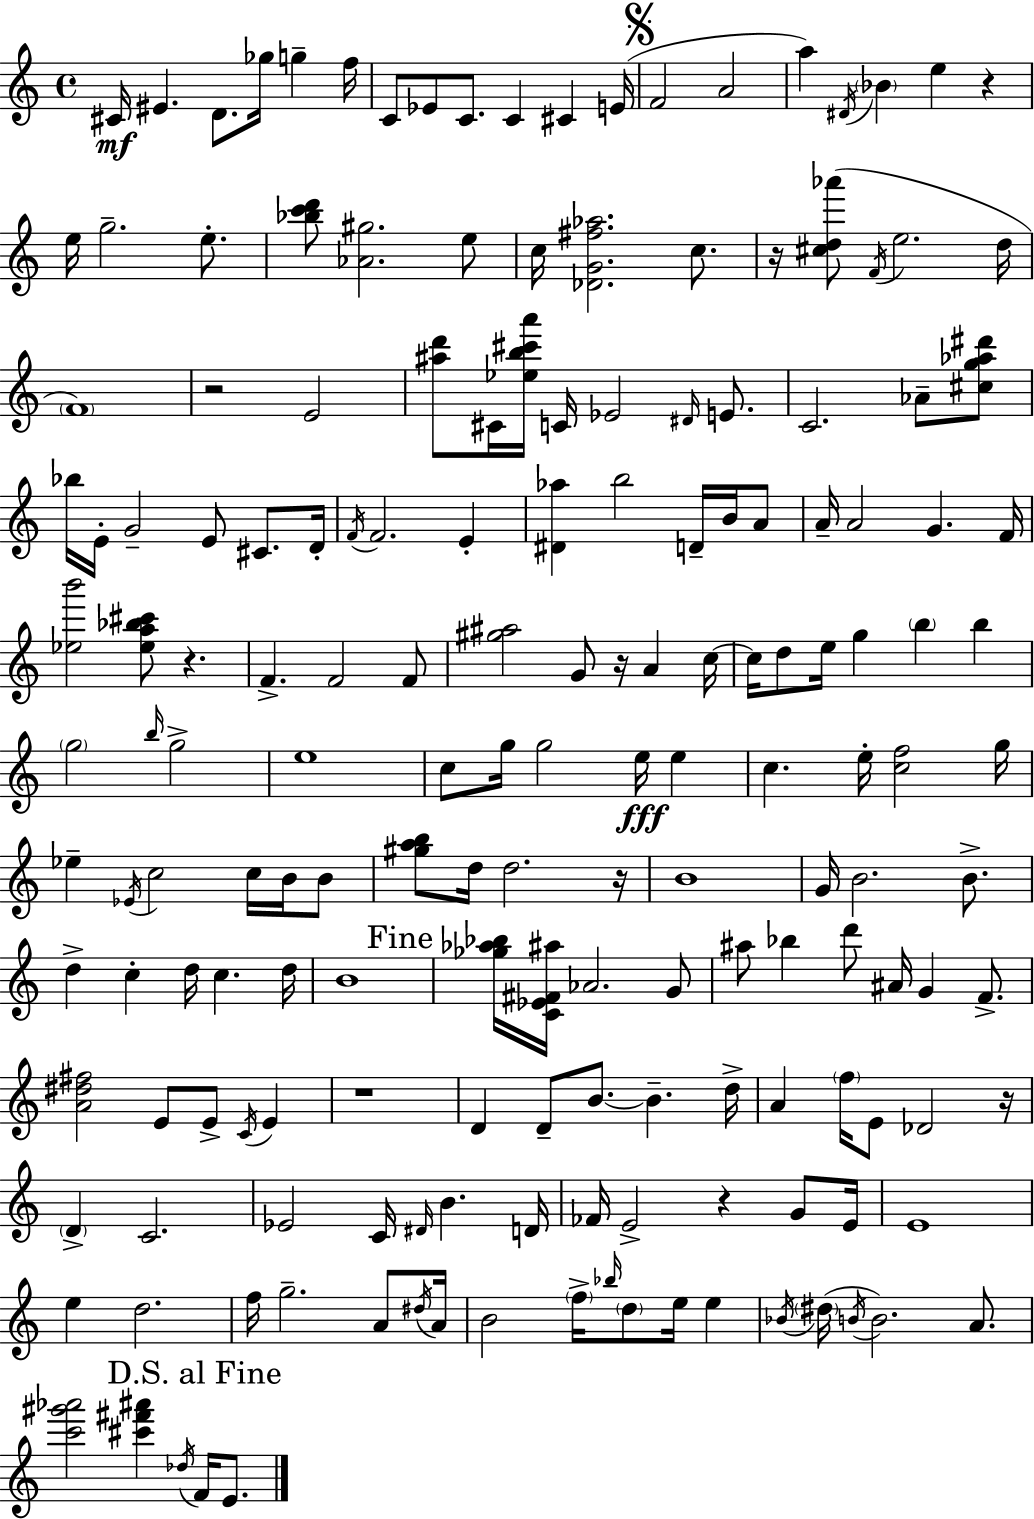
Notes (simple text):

C#4/s E#4/q. D4/e. Gb5/s G5/q F5/s C4/e Eb4/e C4/e. C4/q C#4/q E4/s F4/h A4/h A5/q {D#4/s} Bb4/q E5/q R/q E5/s G5/h. E5/e. [Bb5,C6,D6]/e [Ab4,G#5]/h. E5/e C5/s [Db4,G4,F#5,Ab5]/h. C5/e. R/s [C#5,D5,Ab6]/e {F4/s} E5/h. D5/s F4/w R/h E4/h [A#5,D6]/e C#4/s [Eb5,B5,C#6,A6]/s C4/s Eb4/h {D#4/s} E4/e. C4/h. Ab4/e [C#5,G5,Ab5,D#6]/e Bb5/s E4/s G4/h E4/e C#4/e. D4/s {F4/s} F4/h. E4/q [D#4,Ab5]/q B5/h D4/s B4/s A4/e A4/s A4/h G4/q. F4/s [Eb5,B6]/h [Eb5,A5,Bb5,C#6]/e R/q. F4/q. F4/h F4/e [G#5,A#5]/h G4/e R/s A4/q C5/s C5/s D5/e E5/s G5/q B5/q B5/q G5/h {B5/s} G5/h E5/w C5/e G5/s G5/h E5/s E5/q C5/q. E5/s [C5,F5]/h G5/s Eb5/q {Eb4/s} C5/h C5/s B4/s B4/e [G#5,A5,B5]/e D5/s D5/h. R/s B4/w G4/s B4/h. B4/e. D5/q C5/q D5/s C5/q. D5/s B4/w [Gb5,Ab5,Bb5]/s [C4,Eb4,F#4,A#5]/s Ab4/h. G4/e A#5/e Bb5/q D6/e A#4/s G4/q F4/e. [A4,D#5,F#5]/h E4/e E4/e {C4/s} E4/q R/w D4/q D4/e B4/e. B4/q. D5/s A4/q F5/s E4/e Db4/h R/s D4/q C4/h. Eb4/h C4/s {D#4/s} B4/q. D4/s Fb4/s E4/h R/q G4/e E4/s E4/w E5/q D5/h. F5/s G5/h. A4/e {D#5/s} A4/s B4/h F5/s {Bb5/s} D5/e E5/s E5/q {Bb4/s} D#5/s {B4/s} B4/h. A4/e. [C6,G#6,Ab6]/h [C#6,F#6,A#6]/q {Db5/s} F4/s E4/e.